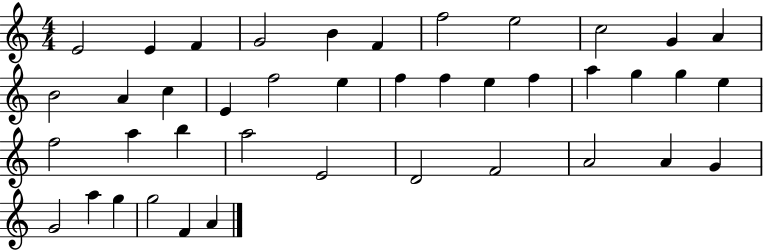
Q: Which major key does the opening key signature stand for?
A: C major